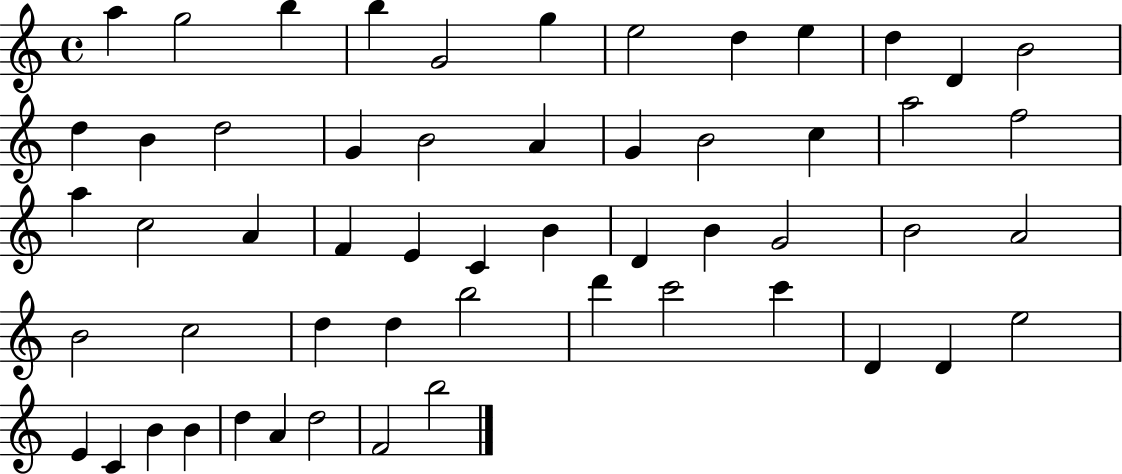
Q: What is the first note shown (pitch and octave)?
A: A5